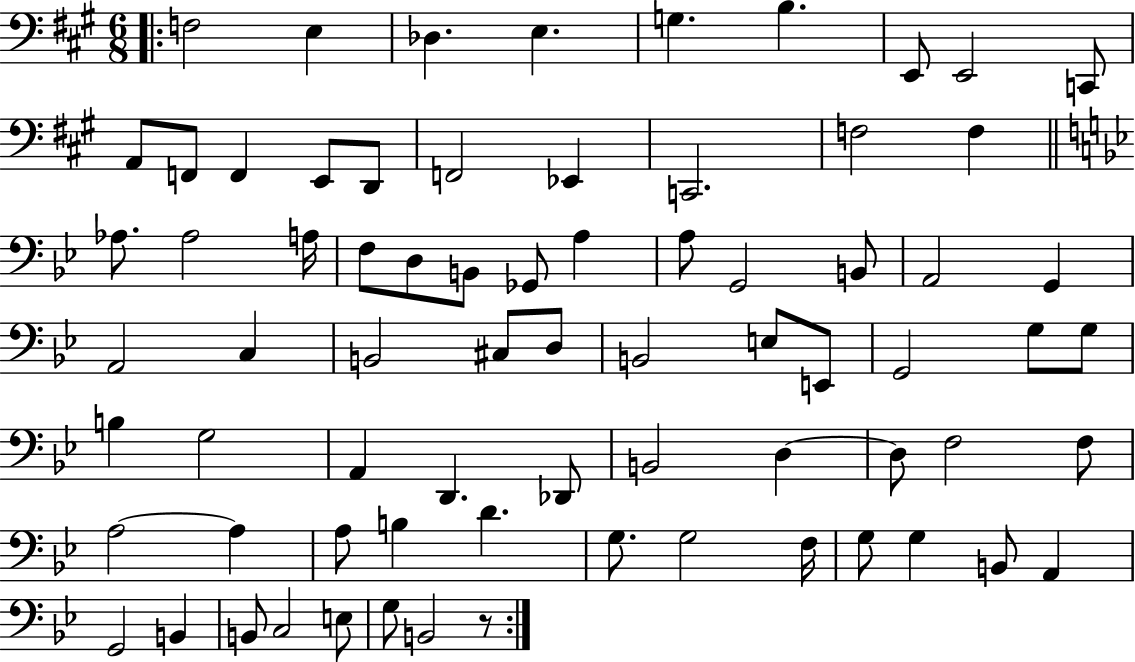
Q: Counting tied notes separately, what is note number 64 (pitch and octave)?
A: B2